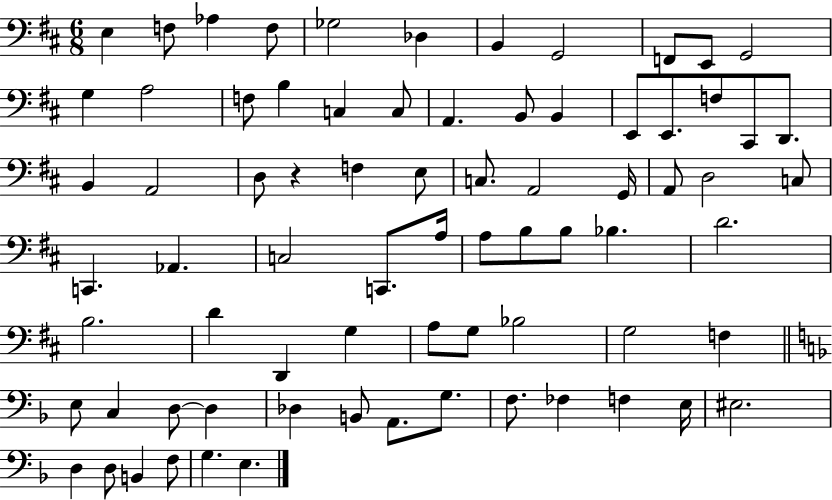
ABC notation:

X:1
T:
M:6/8
L:1/8
K:D clef=bass
E,2 =F, _A,2 =F, | _G,4 _D,2 | B,,2 G,,4 | =F,, E,, G,,4 |
G,2 A,4 | =F, B,2 =C,2 =C, | A,,3 B,, B,,2 | E,, E,,3/2 =F, C,, D,,3/2 |
B,,2 A,,4 | D, z2 =F,2 E, | =C,3/2 A,,4 G,,/2 | A,, D,4 =C, |
=C,,3 _A,,3 | =C,4 =C,,3/2 A,/2 | A, B, B, _B,3 | D6 |
B,6 | D2 D,,2 G,2 | A, G, _B,4 | G,4 =F,2 ||
K:F clef=bass
E, C,2 D,- D,2 | _D,2 =B,, A,,3/2 G,3/2 | F,3/2 _F,2 =F,2 E,/2 | ^E,6 |
D,2 D, =B,,2 F, | G,3 E,3 |]